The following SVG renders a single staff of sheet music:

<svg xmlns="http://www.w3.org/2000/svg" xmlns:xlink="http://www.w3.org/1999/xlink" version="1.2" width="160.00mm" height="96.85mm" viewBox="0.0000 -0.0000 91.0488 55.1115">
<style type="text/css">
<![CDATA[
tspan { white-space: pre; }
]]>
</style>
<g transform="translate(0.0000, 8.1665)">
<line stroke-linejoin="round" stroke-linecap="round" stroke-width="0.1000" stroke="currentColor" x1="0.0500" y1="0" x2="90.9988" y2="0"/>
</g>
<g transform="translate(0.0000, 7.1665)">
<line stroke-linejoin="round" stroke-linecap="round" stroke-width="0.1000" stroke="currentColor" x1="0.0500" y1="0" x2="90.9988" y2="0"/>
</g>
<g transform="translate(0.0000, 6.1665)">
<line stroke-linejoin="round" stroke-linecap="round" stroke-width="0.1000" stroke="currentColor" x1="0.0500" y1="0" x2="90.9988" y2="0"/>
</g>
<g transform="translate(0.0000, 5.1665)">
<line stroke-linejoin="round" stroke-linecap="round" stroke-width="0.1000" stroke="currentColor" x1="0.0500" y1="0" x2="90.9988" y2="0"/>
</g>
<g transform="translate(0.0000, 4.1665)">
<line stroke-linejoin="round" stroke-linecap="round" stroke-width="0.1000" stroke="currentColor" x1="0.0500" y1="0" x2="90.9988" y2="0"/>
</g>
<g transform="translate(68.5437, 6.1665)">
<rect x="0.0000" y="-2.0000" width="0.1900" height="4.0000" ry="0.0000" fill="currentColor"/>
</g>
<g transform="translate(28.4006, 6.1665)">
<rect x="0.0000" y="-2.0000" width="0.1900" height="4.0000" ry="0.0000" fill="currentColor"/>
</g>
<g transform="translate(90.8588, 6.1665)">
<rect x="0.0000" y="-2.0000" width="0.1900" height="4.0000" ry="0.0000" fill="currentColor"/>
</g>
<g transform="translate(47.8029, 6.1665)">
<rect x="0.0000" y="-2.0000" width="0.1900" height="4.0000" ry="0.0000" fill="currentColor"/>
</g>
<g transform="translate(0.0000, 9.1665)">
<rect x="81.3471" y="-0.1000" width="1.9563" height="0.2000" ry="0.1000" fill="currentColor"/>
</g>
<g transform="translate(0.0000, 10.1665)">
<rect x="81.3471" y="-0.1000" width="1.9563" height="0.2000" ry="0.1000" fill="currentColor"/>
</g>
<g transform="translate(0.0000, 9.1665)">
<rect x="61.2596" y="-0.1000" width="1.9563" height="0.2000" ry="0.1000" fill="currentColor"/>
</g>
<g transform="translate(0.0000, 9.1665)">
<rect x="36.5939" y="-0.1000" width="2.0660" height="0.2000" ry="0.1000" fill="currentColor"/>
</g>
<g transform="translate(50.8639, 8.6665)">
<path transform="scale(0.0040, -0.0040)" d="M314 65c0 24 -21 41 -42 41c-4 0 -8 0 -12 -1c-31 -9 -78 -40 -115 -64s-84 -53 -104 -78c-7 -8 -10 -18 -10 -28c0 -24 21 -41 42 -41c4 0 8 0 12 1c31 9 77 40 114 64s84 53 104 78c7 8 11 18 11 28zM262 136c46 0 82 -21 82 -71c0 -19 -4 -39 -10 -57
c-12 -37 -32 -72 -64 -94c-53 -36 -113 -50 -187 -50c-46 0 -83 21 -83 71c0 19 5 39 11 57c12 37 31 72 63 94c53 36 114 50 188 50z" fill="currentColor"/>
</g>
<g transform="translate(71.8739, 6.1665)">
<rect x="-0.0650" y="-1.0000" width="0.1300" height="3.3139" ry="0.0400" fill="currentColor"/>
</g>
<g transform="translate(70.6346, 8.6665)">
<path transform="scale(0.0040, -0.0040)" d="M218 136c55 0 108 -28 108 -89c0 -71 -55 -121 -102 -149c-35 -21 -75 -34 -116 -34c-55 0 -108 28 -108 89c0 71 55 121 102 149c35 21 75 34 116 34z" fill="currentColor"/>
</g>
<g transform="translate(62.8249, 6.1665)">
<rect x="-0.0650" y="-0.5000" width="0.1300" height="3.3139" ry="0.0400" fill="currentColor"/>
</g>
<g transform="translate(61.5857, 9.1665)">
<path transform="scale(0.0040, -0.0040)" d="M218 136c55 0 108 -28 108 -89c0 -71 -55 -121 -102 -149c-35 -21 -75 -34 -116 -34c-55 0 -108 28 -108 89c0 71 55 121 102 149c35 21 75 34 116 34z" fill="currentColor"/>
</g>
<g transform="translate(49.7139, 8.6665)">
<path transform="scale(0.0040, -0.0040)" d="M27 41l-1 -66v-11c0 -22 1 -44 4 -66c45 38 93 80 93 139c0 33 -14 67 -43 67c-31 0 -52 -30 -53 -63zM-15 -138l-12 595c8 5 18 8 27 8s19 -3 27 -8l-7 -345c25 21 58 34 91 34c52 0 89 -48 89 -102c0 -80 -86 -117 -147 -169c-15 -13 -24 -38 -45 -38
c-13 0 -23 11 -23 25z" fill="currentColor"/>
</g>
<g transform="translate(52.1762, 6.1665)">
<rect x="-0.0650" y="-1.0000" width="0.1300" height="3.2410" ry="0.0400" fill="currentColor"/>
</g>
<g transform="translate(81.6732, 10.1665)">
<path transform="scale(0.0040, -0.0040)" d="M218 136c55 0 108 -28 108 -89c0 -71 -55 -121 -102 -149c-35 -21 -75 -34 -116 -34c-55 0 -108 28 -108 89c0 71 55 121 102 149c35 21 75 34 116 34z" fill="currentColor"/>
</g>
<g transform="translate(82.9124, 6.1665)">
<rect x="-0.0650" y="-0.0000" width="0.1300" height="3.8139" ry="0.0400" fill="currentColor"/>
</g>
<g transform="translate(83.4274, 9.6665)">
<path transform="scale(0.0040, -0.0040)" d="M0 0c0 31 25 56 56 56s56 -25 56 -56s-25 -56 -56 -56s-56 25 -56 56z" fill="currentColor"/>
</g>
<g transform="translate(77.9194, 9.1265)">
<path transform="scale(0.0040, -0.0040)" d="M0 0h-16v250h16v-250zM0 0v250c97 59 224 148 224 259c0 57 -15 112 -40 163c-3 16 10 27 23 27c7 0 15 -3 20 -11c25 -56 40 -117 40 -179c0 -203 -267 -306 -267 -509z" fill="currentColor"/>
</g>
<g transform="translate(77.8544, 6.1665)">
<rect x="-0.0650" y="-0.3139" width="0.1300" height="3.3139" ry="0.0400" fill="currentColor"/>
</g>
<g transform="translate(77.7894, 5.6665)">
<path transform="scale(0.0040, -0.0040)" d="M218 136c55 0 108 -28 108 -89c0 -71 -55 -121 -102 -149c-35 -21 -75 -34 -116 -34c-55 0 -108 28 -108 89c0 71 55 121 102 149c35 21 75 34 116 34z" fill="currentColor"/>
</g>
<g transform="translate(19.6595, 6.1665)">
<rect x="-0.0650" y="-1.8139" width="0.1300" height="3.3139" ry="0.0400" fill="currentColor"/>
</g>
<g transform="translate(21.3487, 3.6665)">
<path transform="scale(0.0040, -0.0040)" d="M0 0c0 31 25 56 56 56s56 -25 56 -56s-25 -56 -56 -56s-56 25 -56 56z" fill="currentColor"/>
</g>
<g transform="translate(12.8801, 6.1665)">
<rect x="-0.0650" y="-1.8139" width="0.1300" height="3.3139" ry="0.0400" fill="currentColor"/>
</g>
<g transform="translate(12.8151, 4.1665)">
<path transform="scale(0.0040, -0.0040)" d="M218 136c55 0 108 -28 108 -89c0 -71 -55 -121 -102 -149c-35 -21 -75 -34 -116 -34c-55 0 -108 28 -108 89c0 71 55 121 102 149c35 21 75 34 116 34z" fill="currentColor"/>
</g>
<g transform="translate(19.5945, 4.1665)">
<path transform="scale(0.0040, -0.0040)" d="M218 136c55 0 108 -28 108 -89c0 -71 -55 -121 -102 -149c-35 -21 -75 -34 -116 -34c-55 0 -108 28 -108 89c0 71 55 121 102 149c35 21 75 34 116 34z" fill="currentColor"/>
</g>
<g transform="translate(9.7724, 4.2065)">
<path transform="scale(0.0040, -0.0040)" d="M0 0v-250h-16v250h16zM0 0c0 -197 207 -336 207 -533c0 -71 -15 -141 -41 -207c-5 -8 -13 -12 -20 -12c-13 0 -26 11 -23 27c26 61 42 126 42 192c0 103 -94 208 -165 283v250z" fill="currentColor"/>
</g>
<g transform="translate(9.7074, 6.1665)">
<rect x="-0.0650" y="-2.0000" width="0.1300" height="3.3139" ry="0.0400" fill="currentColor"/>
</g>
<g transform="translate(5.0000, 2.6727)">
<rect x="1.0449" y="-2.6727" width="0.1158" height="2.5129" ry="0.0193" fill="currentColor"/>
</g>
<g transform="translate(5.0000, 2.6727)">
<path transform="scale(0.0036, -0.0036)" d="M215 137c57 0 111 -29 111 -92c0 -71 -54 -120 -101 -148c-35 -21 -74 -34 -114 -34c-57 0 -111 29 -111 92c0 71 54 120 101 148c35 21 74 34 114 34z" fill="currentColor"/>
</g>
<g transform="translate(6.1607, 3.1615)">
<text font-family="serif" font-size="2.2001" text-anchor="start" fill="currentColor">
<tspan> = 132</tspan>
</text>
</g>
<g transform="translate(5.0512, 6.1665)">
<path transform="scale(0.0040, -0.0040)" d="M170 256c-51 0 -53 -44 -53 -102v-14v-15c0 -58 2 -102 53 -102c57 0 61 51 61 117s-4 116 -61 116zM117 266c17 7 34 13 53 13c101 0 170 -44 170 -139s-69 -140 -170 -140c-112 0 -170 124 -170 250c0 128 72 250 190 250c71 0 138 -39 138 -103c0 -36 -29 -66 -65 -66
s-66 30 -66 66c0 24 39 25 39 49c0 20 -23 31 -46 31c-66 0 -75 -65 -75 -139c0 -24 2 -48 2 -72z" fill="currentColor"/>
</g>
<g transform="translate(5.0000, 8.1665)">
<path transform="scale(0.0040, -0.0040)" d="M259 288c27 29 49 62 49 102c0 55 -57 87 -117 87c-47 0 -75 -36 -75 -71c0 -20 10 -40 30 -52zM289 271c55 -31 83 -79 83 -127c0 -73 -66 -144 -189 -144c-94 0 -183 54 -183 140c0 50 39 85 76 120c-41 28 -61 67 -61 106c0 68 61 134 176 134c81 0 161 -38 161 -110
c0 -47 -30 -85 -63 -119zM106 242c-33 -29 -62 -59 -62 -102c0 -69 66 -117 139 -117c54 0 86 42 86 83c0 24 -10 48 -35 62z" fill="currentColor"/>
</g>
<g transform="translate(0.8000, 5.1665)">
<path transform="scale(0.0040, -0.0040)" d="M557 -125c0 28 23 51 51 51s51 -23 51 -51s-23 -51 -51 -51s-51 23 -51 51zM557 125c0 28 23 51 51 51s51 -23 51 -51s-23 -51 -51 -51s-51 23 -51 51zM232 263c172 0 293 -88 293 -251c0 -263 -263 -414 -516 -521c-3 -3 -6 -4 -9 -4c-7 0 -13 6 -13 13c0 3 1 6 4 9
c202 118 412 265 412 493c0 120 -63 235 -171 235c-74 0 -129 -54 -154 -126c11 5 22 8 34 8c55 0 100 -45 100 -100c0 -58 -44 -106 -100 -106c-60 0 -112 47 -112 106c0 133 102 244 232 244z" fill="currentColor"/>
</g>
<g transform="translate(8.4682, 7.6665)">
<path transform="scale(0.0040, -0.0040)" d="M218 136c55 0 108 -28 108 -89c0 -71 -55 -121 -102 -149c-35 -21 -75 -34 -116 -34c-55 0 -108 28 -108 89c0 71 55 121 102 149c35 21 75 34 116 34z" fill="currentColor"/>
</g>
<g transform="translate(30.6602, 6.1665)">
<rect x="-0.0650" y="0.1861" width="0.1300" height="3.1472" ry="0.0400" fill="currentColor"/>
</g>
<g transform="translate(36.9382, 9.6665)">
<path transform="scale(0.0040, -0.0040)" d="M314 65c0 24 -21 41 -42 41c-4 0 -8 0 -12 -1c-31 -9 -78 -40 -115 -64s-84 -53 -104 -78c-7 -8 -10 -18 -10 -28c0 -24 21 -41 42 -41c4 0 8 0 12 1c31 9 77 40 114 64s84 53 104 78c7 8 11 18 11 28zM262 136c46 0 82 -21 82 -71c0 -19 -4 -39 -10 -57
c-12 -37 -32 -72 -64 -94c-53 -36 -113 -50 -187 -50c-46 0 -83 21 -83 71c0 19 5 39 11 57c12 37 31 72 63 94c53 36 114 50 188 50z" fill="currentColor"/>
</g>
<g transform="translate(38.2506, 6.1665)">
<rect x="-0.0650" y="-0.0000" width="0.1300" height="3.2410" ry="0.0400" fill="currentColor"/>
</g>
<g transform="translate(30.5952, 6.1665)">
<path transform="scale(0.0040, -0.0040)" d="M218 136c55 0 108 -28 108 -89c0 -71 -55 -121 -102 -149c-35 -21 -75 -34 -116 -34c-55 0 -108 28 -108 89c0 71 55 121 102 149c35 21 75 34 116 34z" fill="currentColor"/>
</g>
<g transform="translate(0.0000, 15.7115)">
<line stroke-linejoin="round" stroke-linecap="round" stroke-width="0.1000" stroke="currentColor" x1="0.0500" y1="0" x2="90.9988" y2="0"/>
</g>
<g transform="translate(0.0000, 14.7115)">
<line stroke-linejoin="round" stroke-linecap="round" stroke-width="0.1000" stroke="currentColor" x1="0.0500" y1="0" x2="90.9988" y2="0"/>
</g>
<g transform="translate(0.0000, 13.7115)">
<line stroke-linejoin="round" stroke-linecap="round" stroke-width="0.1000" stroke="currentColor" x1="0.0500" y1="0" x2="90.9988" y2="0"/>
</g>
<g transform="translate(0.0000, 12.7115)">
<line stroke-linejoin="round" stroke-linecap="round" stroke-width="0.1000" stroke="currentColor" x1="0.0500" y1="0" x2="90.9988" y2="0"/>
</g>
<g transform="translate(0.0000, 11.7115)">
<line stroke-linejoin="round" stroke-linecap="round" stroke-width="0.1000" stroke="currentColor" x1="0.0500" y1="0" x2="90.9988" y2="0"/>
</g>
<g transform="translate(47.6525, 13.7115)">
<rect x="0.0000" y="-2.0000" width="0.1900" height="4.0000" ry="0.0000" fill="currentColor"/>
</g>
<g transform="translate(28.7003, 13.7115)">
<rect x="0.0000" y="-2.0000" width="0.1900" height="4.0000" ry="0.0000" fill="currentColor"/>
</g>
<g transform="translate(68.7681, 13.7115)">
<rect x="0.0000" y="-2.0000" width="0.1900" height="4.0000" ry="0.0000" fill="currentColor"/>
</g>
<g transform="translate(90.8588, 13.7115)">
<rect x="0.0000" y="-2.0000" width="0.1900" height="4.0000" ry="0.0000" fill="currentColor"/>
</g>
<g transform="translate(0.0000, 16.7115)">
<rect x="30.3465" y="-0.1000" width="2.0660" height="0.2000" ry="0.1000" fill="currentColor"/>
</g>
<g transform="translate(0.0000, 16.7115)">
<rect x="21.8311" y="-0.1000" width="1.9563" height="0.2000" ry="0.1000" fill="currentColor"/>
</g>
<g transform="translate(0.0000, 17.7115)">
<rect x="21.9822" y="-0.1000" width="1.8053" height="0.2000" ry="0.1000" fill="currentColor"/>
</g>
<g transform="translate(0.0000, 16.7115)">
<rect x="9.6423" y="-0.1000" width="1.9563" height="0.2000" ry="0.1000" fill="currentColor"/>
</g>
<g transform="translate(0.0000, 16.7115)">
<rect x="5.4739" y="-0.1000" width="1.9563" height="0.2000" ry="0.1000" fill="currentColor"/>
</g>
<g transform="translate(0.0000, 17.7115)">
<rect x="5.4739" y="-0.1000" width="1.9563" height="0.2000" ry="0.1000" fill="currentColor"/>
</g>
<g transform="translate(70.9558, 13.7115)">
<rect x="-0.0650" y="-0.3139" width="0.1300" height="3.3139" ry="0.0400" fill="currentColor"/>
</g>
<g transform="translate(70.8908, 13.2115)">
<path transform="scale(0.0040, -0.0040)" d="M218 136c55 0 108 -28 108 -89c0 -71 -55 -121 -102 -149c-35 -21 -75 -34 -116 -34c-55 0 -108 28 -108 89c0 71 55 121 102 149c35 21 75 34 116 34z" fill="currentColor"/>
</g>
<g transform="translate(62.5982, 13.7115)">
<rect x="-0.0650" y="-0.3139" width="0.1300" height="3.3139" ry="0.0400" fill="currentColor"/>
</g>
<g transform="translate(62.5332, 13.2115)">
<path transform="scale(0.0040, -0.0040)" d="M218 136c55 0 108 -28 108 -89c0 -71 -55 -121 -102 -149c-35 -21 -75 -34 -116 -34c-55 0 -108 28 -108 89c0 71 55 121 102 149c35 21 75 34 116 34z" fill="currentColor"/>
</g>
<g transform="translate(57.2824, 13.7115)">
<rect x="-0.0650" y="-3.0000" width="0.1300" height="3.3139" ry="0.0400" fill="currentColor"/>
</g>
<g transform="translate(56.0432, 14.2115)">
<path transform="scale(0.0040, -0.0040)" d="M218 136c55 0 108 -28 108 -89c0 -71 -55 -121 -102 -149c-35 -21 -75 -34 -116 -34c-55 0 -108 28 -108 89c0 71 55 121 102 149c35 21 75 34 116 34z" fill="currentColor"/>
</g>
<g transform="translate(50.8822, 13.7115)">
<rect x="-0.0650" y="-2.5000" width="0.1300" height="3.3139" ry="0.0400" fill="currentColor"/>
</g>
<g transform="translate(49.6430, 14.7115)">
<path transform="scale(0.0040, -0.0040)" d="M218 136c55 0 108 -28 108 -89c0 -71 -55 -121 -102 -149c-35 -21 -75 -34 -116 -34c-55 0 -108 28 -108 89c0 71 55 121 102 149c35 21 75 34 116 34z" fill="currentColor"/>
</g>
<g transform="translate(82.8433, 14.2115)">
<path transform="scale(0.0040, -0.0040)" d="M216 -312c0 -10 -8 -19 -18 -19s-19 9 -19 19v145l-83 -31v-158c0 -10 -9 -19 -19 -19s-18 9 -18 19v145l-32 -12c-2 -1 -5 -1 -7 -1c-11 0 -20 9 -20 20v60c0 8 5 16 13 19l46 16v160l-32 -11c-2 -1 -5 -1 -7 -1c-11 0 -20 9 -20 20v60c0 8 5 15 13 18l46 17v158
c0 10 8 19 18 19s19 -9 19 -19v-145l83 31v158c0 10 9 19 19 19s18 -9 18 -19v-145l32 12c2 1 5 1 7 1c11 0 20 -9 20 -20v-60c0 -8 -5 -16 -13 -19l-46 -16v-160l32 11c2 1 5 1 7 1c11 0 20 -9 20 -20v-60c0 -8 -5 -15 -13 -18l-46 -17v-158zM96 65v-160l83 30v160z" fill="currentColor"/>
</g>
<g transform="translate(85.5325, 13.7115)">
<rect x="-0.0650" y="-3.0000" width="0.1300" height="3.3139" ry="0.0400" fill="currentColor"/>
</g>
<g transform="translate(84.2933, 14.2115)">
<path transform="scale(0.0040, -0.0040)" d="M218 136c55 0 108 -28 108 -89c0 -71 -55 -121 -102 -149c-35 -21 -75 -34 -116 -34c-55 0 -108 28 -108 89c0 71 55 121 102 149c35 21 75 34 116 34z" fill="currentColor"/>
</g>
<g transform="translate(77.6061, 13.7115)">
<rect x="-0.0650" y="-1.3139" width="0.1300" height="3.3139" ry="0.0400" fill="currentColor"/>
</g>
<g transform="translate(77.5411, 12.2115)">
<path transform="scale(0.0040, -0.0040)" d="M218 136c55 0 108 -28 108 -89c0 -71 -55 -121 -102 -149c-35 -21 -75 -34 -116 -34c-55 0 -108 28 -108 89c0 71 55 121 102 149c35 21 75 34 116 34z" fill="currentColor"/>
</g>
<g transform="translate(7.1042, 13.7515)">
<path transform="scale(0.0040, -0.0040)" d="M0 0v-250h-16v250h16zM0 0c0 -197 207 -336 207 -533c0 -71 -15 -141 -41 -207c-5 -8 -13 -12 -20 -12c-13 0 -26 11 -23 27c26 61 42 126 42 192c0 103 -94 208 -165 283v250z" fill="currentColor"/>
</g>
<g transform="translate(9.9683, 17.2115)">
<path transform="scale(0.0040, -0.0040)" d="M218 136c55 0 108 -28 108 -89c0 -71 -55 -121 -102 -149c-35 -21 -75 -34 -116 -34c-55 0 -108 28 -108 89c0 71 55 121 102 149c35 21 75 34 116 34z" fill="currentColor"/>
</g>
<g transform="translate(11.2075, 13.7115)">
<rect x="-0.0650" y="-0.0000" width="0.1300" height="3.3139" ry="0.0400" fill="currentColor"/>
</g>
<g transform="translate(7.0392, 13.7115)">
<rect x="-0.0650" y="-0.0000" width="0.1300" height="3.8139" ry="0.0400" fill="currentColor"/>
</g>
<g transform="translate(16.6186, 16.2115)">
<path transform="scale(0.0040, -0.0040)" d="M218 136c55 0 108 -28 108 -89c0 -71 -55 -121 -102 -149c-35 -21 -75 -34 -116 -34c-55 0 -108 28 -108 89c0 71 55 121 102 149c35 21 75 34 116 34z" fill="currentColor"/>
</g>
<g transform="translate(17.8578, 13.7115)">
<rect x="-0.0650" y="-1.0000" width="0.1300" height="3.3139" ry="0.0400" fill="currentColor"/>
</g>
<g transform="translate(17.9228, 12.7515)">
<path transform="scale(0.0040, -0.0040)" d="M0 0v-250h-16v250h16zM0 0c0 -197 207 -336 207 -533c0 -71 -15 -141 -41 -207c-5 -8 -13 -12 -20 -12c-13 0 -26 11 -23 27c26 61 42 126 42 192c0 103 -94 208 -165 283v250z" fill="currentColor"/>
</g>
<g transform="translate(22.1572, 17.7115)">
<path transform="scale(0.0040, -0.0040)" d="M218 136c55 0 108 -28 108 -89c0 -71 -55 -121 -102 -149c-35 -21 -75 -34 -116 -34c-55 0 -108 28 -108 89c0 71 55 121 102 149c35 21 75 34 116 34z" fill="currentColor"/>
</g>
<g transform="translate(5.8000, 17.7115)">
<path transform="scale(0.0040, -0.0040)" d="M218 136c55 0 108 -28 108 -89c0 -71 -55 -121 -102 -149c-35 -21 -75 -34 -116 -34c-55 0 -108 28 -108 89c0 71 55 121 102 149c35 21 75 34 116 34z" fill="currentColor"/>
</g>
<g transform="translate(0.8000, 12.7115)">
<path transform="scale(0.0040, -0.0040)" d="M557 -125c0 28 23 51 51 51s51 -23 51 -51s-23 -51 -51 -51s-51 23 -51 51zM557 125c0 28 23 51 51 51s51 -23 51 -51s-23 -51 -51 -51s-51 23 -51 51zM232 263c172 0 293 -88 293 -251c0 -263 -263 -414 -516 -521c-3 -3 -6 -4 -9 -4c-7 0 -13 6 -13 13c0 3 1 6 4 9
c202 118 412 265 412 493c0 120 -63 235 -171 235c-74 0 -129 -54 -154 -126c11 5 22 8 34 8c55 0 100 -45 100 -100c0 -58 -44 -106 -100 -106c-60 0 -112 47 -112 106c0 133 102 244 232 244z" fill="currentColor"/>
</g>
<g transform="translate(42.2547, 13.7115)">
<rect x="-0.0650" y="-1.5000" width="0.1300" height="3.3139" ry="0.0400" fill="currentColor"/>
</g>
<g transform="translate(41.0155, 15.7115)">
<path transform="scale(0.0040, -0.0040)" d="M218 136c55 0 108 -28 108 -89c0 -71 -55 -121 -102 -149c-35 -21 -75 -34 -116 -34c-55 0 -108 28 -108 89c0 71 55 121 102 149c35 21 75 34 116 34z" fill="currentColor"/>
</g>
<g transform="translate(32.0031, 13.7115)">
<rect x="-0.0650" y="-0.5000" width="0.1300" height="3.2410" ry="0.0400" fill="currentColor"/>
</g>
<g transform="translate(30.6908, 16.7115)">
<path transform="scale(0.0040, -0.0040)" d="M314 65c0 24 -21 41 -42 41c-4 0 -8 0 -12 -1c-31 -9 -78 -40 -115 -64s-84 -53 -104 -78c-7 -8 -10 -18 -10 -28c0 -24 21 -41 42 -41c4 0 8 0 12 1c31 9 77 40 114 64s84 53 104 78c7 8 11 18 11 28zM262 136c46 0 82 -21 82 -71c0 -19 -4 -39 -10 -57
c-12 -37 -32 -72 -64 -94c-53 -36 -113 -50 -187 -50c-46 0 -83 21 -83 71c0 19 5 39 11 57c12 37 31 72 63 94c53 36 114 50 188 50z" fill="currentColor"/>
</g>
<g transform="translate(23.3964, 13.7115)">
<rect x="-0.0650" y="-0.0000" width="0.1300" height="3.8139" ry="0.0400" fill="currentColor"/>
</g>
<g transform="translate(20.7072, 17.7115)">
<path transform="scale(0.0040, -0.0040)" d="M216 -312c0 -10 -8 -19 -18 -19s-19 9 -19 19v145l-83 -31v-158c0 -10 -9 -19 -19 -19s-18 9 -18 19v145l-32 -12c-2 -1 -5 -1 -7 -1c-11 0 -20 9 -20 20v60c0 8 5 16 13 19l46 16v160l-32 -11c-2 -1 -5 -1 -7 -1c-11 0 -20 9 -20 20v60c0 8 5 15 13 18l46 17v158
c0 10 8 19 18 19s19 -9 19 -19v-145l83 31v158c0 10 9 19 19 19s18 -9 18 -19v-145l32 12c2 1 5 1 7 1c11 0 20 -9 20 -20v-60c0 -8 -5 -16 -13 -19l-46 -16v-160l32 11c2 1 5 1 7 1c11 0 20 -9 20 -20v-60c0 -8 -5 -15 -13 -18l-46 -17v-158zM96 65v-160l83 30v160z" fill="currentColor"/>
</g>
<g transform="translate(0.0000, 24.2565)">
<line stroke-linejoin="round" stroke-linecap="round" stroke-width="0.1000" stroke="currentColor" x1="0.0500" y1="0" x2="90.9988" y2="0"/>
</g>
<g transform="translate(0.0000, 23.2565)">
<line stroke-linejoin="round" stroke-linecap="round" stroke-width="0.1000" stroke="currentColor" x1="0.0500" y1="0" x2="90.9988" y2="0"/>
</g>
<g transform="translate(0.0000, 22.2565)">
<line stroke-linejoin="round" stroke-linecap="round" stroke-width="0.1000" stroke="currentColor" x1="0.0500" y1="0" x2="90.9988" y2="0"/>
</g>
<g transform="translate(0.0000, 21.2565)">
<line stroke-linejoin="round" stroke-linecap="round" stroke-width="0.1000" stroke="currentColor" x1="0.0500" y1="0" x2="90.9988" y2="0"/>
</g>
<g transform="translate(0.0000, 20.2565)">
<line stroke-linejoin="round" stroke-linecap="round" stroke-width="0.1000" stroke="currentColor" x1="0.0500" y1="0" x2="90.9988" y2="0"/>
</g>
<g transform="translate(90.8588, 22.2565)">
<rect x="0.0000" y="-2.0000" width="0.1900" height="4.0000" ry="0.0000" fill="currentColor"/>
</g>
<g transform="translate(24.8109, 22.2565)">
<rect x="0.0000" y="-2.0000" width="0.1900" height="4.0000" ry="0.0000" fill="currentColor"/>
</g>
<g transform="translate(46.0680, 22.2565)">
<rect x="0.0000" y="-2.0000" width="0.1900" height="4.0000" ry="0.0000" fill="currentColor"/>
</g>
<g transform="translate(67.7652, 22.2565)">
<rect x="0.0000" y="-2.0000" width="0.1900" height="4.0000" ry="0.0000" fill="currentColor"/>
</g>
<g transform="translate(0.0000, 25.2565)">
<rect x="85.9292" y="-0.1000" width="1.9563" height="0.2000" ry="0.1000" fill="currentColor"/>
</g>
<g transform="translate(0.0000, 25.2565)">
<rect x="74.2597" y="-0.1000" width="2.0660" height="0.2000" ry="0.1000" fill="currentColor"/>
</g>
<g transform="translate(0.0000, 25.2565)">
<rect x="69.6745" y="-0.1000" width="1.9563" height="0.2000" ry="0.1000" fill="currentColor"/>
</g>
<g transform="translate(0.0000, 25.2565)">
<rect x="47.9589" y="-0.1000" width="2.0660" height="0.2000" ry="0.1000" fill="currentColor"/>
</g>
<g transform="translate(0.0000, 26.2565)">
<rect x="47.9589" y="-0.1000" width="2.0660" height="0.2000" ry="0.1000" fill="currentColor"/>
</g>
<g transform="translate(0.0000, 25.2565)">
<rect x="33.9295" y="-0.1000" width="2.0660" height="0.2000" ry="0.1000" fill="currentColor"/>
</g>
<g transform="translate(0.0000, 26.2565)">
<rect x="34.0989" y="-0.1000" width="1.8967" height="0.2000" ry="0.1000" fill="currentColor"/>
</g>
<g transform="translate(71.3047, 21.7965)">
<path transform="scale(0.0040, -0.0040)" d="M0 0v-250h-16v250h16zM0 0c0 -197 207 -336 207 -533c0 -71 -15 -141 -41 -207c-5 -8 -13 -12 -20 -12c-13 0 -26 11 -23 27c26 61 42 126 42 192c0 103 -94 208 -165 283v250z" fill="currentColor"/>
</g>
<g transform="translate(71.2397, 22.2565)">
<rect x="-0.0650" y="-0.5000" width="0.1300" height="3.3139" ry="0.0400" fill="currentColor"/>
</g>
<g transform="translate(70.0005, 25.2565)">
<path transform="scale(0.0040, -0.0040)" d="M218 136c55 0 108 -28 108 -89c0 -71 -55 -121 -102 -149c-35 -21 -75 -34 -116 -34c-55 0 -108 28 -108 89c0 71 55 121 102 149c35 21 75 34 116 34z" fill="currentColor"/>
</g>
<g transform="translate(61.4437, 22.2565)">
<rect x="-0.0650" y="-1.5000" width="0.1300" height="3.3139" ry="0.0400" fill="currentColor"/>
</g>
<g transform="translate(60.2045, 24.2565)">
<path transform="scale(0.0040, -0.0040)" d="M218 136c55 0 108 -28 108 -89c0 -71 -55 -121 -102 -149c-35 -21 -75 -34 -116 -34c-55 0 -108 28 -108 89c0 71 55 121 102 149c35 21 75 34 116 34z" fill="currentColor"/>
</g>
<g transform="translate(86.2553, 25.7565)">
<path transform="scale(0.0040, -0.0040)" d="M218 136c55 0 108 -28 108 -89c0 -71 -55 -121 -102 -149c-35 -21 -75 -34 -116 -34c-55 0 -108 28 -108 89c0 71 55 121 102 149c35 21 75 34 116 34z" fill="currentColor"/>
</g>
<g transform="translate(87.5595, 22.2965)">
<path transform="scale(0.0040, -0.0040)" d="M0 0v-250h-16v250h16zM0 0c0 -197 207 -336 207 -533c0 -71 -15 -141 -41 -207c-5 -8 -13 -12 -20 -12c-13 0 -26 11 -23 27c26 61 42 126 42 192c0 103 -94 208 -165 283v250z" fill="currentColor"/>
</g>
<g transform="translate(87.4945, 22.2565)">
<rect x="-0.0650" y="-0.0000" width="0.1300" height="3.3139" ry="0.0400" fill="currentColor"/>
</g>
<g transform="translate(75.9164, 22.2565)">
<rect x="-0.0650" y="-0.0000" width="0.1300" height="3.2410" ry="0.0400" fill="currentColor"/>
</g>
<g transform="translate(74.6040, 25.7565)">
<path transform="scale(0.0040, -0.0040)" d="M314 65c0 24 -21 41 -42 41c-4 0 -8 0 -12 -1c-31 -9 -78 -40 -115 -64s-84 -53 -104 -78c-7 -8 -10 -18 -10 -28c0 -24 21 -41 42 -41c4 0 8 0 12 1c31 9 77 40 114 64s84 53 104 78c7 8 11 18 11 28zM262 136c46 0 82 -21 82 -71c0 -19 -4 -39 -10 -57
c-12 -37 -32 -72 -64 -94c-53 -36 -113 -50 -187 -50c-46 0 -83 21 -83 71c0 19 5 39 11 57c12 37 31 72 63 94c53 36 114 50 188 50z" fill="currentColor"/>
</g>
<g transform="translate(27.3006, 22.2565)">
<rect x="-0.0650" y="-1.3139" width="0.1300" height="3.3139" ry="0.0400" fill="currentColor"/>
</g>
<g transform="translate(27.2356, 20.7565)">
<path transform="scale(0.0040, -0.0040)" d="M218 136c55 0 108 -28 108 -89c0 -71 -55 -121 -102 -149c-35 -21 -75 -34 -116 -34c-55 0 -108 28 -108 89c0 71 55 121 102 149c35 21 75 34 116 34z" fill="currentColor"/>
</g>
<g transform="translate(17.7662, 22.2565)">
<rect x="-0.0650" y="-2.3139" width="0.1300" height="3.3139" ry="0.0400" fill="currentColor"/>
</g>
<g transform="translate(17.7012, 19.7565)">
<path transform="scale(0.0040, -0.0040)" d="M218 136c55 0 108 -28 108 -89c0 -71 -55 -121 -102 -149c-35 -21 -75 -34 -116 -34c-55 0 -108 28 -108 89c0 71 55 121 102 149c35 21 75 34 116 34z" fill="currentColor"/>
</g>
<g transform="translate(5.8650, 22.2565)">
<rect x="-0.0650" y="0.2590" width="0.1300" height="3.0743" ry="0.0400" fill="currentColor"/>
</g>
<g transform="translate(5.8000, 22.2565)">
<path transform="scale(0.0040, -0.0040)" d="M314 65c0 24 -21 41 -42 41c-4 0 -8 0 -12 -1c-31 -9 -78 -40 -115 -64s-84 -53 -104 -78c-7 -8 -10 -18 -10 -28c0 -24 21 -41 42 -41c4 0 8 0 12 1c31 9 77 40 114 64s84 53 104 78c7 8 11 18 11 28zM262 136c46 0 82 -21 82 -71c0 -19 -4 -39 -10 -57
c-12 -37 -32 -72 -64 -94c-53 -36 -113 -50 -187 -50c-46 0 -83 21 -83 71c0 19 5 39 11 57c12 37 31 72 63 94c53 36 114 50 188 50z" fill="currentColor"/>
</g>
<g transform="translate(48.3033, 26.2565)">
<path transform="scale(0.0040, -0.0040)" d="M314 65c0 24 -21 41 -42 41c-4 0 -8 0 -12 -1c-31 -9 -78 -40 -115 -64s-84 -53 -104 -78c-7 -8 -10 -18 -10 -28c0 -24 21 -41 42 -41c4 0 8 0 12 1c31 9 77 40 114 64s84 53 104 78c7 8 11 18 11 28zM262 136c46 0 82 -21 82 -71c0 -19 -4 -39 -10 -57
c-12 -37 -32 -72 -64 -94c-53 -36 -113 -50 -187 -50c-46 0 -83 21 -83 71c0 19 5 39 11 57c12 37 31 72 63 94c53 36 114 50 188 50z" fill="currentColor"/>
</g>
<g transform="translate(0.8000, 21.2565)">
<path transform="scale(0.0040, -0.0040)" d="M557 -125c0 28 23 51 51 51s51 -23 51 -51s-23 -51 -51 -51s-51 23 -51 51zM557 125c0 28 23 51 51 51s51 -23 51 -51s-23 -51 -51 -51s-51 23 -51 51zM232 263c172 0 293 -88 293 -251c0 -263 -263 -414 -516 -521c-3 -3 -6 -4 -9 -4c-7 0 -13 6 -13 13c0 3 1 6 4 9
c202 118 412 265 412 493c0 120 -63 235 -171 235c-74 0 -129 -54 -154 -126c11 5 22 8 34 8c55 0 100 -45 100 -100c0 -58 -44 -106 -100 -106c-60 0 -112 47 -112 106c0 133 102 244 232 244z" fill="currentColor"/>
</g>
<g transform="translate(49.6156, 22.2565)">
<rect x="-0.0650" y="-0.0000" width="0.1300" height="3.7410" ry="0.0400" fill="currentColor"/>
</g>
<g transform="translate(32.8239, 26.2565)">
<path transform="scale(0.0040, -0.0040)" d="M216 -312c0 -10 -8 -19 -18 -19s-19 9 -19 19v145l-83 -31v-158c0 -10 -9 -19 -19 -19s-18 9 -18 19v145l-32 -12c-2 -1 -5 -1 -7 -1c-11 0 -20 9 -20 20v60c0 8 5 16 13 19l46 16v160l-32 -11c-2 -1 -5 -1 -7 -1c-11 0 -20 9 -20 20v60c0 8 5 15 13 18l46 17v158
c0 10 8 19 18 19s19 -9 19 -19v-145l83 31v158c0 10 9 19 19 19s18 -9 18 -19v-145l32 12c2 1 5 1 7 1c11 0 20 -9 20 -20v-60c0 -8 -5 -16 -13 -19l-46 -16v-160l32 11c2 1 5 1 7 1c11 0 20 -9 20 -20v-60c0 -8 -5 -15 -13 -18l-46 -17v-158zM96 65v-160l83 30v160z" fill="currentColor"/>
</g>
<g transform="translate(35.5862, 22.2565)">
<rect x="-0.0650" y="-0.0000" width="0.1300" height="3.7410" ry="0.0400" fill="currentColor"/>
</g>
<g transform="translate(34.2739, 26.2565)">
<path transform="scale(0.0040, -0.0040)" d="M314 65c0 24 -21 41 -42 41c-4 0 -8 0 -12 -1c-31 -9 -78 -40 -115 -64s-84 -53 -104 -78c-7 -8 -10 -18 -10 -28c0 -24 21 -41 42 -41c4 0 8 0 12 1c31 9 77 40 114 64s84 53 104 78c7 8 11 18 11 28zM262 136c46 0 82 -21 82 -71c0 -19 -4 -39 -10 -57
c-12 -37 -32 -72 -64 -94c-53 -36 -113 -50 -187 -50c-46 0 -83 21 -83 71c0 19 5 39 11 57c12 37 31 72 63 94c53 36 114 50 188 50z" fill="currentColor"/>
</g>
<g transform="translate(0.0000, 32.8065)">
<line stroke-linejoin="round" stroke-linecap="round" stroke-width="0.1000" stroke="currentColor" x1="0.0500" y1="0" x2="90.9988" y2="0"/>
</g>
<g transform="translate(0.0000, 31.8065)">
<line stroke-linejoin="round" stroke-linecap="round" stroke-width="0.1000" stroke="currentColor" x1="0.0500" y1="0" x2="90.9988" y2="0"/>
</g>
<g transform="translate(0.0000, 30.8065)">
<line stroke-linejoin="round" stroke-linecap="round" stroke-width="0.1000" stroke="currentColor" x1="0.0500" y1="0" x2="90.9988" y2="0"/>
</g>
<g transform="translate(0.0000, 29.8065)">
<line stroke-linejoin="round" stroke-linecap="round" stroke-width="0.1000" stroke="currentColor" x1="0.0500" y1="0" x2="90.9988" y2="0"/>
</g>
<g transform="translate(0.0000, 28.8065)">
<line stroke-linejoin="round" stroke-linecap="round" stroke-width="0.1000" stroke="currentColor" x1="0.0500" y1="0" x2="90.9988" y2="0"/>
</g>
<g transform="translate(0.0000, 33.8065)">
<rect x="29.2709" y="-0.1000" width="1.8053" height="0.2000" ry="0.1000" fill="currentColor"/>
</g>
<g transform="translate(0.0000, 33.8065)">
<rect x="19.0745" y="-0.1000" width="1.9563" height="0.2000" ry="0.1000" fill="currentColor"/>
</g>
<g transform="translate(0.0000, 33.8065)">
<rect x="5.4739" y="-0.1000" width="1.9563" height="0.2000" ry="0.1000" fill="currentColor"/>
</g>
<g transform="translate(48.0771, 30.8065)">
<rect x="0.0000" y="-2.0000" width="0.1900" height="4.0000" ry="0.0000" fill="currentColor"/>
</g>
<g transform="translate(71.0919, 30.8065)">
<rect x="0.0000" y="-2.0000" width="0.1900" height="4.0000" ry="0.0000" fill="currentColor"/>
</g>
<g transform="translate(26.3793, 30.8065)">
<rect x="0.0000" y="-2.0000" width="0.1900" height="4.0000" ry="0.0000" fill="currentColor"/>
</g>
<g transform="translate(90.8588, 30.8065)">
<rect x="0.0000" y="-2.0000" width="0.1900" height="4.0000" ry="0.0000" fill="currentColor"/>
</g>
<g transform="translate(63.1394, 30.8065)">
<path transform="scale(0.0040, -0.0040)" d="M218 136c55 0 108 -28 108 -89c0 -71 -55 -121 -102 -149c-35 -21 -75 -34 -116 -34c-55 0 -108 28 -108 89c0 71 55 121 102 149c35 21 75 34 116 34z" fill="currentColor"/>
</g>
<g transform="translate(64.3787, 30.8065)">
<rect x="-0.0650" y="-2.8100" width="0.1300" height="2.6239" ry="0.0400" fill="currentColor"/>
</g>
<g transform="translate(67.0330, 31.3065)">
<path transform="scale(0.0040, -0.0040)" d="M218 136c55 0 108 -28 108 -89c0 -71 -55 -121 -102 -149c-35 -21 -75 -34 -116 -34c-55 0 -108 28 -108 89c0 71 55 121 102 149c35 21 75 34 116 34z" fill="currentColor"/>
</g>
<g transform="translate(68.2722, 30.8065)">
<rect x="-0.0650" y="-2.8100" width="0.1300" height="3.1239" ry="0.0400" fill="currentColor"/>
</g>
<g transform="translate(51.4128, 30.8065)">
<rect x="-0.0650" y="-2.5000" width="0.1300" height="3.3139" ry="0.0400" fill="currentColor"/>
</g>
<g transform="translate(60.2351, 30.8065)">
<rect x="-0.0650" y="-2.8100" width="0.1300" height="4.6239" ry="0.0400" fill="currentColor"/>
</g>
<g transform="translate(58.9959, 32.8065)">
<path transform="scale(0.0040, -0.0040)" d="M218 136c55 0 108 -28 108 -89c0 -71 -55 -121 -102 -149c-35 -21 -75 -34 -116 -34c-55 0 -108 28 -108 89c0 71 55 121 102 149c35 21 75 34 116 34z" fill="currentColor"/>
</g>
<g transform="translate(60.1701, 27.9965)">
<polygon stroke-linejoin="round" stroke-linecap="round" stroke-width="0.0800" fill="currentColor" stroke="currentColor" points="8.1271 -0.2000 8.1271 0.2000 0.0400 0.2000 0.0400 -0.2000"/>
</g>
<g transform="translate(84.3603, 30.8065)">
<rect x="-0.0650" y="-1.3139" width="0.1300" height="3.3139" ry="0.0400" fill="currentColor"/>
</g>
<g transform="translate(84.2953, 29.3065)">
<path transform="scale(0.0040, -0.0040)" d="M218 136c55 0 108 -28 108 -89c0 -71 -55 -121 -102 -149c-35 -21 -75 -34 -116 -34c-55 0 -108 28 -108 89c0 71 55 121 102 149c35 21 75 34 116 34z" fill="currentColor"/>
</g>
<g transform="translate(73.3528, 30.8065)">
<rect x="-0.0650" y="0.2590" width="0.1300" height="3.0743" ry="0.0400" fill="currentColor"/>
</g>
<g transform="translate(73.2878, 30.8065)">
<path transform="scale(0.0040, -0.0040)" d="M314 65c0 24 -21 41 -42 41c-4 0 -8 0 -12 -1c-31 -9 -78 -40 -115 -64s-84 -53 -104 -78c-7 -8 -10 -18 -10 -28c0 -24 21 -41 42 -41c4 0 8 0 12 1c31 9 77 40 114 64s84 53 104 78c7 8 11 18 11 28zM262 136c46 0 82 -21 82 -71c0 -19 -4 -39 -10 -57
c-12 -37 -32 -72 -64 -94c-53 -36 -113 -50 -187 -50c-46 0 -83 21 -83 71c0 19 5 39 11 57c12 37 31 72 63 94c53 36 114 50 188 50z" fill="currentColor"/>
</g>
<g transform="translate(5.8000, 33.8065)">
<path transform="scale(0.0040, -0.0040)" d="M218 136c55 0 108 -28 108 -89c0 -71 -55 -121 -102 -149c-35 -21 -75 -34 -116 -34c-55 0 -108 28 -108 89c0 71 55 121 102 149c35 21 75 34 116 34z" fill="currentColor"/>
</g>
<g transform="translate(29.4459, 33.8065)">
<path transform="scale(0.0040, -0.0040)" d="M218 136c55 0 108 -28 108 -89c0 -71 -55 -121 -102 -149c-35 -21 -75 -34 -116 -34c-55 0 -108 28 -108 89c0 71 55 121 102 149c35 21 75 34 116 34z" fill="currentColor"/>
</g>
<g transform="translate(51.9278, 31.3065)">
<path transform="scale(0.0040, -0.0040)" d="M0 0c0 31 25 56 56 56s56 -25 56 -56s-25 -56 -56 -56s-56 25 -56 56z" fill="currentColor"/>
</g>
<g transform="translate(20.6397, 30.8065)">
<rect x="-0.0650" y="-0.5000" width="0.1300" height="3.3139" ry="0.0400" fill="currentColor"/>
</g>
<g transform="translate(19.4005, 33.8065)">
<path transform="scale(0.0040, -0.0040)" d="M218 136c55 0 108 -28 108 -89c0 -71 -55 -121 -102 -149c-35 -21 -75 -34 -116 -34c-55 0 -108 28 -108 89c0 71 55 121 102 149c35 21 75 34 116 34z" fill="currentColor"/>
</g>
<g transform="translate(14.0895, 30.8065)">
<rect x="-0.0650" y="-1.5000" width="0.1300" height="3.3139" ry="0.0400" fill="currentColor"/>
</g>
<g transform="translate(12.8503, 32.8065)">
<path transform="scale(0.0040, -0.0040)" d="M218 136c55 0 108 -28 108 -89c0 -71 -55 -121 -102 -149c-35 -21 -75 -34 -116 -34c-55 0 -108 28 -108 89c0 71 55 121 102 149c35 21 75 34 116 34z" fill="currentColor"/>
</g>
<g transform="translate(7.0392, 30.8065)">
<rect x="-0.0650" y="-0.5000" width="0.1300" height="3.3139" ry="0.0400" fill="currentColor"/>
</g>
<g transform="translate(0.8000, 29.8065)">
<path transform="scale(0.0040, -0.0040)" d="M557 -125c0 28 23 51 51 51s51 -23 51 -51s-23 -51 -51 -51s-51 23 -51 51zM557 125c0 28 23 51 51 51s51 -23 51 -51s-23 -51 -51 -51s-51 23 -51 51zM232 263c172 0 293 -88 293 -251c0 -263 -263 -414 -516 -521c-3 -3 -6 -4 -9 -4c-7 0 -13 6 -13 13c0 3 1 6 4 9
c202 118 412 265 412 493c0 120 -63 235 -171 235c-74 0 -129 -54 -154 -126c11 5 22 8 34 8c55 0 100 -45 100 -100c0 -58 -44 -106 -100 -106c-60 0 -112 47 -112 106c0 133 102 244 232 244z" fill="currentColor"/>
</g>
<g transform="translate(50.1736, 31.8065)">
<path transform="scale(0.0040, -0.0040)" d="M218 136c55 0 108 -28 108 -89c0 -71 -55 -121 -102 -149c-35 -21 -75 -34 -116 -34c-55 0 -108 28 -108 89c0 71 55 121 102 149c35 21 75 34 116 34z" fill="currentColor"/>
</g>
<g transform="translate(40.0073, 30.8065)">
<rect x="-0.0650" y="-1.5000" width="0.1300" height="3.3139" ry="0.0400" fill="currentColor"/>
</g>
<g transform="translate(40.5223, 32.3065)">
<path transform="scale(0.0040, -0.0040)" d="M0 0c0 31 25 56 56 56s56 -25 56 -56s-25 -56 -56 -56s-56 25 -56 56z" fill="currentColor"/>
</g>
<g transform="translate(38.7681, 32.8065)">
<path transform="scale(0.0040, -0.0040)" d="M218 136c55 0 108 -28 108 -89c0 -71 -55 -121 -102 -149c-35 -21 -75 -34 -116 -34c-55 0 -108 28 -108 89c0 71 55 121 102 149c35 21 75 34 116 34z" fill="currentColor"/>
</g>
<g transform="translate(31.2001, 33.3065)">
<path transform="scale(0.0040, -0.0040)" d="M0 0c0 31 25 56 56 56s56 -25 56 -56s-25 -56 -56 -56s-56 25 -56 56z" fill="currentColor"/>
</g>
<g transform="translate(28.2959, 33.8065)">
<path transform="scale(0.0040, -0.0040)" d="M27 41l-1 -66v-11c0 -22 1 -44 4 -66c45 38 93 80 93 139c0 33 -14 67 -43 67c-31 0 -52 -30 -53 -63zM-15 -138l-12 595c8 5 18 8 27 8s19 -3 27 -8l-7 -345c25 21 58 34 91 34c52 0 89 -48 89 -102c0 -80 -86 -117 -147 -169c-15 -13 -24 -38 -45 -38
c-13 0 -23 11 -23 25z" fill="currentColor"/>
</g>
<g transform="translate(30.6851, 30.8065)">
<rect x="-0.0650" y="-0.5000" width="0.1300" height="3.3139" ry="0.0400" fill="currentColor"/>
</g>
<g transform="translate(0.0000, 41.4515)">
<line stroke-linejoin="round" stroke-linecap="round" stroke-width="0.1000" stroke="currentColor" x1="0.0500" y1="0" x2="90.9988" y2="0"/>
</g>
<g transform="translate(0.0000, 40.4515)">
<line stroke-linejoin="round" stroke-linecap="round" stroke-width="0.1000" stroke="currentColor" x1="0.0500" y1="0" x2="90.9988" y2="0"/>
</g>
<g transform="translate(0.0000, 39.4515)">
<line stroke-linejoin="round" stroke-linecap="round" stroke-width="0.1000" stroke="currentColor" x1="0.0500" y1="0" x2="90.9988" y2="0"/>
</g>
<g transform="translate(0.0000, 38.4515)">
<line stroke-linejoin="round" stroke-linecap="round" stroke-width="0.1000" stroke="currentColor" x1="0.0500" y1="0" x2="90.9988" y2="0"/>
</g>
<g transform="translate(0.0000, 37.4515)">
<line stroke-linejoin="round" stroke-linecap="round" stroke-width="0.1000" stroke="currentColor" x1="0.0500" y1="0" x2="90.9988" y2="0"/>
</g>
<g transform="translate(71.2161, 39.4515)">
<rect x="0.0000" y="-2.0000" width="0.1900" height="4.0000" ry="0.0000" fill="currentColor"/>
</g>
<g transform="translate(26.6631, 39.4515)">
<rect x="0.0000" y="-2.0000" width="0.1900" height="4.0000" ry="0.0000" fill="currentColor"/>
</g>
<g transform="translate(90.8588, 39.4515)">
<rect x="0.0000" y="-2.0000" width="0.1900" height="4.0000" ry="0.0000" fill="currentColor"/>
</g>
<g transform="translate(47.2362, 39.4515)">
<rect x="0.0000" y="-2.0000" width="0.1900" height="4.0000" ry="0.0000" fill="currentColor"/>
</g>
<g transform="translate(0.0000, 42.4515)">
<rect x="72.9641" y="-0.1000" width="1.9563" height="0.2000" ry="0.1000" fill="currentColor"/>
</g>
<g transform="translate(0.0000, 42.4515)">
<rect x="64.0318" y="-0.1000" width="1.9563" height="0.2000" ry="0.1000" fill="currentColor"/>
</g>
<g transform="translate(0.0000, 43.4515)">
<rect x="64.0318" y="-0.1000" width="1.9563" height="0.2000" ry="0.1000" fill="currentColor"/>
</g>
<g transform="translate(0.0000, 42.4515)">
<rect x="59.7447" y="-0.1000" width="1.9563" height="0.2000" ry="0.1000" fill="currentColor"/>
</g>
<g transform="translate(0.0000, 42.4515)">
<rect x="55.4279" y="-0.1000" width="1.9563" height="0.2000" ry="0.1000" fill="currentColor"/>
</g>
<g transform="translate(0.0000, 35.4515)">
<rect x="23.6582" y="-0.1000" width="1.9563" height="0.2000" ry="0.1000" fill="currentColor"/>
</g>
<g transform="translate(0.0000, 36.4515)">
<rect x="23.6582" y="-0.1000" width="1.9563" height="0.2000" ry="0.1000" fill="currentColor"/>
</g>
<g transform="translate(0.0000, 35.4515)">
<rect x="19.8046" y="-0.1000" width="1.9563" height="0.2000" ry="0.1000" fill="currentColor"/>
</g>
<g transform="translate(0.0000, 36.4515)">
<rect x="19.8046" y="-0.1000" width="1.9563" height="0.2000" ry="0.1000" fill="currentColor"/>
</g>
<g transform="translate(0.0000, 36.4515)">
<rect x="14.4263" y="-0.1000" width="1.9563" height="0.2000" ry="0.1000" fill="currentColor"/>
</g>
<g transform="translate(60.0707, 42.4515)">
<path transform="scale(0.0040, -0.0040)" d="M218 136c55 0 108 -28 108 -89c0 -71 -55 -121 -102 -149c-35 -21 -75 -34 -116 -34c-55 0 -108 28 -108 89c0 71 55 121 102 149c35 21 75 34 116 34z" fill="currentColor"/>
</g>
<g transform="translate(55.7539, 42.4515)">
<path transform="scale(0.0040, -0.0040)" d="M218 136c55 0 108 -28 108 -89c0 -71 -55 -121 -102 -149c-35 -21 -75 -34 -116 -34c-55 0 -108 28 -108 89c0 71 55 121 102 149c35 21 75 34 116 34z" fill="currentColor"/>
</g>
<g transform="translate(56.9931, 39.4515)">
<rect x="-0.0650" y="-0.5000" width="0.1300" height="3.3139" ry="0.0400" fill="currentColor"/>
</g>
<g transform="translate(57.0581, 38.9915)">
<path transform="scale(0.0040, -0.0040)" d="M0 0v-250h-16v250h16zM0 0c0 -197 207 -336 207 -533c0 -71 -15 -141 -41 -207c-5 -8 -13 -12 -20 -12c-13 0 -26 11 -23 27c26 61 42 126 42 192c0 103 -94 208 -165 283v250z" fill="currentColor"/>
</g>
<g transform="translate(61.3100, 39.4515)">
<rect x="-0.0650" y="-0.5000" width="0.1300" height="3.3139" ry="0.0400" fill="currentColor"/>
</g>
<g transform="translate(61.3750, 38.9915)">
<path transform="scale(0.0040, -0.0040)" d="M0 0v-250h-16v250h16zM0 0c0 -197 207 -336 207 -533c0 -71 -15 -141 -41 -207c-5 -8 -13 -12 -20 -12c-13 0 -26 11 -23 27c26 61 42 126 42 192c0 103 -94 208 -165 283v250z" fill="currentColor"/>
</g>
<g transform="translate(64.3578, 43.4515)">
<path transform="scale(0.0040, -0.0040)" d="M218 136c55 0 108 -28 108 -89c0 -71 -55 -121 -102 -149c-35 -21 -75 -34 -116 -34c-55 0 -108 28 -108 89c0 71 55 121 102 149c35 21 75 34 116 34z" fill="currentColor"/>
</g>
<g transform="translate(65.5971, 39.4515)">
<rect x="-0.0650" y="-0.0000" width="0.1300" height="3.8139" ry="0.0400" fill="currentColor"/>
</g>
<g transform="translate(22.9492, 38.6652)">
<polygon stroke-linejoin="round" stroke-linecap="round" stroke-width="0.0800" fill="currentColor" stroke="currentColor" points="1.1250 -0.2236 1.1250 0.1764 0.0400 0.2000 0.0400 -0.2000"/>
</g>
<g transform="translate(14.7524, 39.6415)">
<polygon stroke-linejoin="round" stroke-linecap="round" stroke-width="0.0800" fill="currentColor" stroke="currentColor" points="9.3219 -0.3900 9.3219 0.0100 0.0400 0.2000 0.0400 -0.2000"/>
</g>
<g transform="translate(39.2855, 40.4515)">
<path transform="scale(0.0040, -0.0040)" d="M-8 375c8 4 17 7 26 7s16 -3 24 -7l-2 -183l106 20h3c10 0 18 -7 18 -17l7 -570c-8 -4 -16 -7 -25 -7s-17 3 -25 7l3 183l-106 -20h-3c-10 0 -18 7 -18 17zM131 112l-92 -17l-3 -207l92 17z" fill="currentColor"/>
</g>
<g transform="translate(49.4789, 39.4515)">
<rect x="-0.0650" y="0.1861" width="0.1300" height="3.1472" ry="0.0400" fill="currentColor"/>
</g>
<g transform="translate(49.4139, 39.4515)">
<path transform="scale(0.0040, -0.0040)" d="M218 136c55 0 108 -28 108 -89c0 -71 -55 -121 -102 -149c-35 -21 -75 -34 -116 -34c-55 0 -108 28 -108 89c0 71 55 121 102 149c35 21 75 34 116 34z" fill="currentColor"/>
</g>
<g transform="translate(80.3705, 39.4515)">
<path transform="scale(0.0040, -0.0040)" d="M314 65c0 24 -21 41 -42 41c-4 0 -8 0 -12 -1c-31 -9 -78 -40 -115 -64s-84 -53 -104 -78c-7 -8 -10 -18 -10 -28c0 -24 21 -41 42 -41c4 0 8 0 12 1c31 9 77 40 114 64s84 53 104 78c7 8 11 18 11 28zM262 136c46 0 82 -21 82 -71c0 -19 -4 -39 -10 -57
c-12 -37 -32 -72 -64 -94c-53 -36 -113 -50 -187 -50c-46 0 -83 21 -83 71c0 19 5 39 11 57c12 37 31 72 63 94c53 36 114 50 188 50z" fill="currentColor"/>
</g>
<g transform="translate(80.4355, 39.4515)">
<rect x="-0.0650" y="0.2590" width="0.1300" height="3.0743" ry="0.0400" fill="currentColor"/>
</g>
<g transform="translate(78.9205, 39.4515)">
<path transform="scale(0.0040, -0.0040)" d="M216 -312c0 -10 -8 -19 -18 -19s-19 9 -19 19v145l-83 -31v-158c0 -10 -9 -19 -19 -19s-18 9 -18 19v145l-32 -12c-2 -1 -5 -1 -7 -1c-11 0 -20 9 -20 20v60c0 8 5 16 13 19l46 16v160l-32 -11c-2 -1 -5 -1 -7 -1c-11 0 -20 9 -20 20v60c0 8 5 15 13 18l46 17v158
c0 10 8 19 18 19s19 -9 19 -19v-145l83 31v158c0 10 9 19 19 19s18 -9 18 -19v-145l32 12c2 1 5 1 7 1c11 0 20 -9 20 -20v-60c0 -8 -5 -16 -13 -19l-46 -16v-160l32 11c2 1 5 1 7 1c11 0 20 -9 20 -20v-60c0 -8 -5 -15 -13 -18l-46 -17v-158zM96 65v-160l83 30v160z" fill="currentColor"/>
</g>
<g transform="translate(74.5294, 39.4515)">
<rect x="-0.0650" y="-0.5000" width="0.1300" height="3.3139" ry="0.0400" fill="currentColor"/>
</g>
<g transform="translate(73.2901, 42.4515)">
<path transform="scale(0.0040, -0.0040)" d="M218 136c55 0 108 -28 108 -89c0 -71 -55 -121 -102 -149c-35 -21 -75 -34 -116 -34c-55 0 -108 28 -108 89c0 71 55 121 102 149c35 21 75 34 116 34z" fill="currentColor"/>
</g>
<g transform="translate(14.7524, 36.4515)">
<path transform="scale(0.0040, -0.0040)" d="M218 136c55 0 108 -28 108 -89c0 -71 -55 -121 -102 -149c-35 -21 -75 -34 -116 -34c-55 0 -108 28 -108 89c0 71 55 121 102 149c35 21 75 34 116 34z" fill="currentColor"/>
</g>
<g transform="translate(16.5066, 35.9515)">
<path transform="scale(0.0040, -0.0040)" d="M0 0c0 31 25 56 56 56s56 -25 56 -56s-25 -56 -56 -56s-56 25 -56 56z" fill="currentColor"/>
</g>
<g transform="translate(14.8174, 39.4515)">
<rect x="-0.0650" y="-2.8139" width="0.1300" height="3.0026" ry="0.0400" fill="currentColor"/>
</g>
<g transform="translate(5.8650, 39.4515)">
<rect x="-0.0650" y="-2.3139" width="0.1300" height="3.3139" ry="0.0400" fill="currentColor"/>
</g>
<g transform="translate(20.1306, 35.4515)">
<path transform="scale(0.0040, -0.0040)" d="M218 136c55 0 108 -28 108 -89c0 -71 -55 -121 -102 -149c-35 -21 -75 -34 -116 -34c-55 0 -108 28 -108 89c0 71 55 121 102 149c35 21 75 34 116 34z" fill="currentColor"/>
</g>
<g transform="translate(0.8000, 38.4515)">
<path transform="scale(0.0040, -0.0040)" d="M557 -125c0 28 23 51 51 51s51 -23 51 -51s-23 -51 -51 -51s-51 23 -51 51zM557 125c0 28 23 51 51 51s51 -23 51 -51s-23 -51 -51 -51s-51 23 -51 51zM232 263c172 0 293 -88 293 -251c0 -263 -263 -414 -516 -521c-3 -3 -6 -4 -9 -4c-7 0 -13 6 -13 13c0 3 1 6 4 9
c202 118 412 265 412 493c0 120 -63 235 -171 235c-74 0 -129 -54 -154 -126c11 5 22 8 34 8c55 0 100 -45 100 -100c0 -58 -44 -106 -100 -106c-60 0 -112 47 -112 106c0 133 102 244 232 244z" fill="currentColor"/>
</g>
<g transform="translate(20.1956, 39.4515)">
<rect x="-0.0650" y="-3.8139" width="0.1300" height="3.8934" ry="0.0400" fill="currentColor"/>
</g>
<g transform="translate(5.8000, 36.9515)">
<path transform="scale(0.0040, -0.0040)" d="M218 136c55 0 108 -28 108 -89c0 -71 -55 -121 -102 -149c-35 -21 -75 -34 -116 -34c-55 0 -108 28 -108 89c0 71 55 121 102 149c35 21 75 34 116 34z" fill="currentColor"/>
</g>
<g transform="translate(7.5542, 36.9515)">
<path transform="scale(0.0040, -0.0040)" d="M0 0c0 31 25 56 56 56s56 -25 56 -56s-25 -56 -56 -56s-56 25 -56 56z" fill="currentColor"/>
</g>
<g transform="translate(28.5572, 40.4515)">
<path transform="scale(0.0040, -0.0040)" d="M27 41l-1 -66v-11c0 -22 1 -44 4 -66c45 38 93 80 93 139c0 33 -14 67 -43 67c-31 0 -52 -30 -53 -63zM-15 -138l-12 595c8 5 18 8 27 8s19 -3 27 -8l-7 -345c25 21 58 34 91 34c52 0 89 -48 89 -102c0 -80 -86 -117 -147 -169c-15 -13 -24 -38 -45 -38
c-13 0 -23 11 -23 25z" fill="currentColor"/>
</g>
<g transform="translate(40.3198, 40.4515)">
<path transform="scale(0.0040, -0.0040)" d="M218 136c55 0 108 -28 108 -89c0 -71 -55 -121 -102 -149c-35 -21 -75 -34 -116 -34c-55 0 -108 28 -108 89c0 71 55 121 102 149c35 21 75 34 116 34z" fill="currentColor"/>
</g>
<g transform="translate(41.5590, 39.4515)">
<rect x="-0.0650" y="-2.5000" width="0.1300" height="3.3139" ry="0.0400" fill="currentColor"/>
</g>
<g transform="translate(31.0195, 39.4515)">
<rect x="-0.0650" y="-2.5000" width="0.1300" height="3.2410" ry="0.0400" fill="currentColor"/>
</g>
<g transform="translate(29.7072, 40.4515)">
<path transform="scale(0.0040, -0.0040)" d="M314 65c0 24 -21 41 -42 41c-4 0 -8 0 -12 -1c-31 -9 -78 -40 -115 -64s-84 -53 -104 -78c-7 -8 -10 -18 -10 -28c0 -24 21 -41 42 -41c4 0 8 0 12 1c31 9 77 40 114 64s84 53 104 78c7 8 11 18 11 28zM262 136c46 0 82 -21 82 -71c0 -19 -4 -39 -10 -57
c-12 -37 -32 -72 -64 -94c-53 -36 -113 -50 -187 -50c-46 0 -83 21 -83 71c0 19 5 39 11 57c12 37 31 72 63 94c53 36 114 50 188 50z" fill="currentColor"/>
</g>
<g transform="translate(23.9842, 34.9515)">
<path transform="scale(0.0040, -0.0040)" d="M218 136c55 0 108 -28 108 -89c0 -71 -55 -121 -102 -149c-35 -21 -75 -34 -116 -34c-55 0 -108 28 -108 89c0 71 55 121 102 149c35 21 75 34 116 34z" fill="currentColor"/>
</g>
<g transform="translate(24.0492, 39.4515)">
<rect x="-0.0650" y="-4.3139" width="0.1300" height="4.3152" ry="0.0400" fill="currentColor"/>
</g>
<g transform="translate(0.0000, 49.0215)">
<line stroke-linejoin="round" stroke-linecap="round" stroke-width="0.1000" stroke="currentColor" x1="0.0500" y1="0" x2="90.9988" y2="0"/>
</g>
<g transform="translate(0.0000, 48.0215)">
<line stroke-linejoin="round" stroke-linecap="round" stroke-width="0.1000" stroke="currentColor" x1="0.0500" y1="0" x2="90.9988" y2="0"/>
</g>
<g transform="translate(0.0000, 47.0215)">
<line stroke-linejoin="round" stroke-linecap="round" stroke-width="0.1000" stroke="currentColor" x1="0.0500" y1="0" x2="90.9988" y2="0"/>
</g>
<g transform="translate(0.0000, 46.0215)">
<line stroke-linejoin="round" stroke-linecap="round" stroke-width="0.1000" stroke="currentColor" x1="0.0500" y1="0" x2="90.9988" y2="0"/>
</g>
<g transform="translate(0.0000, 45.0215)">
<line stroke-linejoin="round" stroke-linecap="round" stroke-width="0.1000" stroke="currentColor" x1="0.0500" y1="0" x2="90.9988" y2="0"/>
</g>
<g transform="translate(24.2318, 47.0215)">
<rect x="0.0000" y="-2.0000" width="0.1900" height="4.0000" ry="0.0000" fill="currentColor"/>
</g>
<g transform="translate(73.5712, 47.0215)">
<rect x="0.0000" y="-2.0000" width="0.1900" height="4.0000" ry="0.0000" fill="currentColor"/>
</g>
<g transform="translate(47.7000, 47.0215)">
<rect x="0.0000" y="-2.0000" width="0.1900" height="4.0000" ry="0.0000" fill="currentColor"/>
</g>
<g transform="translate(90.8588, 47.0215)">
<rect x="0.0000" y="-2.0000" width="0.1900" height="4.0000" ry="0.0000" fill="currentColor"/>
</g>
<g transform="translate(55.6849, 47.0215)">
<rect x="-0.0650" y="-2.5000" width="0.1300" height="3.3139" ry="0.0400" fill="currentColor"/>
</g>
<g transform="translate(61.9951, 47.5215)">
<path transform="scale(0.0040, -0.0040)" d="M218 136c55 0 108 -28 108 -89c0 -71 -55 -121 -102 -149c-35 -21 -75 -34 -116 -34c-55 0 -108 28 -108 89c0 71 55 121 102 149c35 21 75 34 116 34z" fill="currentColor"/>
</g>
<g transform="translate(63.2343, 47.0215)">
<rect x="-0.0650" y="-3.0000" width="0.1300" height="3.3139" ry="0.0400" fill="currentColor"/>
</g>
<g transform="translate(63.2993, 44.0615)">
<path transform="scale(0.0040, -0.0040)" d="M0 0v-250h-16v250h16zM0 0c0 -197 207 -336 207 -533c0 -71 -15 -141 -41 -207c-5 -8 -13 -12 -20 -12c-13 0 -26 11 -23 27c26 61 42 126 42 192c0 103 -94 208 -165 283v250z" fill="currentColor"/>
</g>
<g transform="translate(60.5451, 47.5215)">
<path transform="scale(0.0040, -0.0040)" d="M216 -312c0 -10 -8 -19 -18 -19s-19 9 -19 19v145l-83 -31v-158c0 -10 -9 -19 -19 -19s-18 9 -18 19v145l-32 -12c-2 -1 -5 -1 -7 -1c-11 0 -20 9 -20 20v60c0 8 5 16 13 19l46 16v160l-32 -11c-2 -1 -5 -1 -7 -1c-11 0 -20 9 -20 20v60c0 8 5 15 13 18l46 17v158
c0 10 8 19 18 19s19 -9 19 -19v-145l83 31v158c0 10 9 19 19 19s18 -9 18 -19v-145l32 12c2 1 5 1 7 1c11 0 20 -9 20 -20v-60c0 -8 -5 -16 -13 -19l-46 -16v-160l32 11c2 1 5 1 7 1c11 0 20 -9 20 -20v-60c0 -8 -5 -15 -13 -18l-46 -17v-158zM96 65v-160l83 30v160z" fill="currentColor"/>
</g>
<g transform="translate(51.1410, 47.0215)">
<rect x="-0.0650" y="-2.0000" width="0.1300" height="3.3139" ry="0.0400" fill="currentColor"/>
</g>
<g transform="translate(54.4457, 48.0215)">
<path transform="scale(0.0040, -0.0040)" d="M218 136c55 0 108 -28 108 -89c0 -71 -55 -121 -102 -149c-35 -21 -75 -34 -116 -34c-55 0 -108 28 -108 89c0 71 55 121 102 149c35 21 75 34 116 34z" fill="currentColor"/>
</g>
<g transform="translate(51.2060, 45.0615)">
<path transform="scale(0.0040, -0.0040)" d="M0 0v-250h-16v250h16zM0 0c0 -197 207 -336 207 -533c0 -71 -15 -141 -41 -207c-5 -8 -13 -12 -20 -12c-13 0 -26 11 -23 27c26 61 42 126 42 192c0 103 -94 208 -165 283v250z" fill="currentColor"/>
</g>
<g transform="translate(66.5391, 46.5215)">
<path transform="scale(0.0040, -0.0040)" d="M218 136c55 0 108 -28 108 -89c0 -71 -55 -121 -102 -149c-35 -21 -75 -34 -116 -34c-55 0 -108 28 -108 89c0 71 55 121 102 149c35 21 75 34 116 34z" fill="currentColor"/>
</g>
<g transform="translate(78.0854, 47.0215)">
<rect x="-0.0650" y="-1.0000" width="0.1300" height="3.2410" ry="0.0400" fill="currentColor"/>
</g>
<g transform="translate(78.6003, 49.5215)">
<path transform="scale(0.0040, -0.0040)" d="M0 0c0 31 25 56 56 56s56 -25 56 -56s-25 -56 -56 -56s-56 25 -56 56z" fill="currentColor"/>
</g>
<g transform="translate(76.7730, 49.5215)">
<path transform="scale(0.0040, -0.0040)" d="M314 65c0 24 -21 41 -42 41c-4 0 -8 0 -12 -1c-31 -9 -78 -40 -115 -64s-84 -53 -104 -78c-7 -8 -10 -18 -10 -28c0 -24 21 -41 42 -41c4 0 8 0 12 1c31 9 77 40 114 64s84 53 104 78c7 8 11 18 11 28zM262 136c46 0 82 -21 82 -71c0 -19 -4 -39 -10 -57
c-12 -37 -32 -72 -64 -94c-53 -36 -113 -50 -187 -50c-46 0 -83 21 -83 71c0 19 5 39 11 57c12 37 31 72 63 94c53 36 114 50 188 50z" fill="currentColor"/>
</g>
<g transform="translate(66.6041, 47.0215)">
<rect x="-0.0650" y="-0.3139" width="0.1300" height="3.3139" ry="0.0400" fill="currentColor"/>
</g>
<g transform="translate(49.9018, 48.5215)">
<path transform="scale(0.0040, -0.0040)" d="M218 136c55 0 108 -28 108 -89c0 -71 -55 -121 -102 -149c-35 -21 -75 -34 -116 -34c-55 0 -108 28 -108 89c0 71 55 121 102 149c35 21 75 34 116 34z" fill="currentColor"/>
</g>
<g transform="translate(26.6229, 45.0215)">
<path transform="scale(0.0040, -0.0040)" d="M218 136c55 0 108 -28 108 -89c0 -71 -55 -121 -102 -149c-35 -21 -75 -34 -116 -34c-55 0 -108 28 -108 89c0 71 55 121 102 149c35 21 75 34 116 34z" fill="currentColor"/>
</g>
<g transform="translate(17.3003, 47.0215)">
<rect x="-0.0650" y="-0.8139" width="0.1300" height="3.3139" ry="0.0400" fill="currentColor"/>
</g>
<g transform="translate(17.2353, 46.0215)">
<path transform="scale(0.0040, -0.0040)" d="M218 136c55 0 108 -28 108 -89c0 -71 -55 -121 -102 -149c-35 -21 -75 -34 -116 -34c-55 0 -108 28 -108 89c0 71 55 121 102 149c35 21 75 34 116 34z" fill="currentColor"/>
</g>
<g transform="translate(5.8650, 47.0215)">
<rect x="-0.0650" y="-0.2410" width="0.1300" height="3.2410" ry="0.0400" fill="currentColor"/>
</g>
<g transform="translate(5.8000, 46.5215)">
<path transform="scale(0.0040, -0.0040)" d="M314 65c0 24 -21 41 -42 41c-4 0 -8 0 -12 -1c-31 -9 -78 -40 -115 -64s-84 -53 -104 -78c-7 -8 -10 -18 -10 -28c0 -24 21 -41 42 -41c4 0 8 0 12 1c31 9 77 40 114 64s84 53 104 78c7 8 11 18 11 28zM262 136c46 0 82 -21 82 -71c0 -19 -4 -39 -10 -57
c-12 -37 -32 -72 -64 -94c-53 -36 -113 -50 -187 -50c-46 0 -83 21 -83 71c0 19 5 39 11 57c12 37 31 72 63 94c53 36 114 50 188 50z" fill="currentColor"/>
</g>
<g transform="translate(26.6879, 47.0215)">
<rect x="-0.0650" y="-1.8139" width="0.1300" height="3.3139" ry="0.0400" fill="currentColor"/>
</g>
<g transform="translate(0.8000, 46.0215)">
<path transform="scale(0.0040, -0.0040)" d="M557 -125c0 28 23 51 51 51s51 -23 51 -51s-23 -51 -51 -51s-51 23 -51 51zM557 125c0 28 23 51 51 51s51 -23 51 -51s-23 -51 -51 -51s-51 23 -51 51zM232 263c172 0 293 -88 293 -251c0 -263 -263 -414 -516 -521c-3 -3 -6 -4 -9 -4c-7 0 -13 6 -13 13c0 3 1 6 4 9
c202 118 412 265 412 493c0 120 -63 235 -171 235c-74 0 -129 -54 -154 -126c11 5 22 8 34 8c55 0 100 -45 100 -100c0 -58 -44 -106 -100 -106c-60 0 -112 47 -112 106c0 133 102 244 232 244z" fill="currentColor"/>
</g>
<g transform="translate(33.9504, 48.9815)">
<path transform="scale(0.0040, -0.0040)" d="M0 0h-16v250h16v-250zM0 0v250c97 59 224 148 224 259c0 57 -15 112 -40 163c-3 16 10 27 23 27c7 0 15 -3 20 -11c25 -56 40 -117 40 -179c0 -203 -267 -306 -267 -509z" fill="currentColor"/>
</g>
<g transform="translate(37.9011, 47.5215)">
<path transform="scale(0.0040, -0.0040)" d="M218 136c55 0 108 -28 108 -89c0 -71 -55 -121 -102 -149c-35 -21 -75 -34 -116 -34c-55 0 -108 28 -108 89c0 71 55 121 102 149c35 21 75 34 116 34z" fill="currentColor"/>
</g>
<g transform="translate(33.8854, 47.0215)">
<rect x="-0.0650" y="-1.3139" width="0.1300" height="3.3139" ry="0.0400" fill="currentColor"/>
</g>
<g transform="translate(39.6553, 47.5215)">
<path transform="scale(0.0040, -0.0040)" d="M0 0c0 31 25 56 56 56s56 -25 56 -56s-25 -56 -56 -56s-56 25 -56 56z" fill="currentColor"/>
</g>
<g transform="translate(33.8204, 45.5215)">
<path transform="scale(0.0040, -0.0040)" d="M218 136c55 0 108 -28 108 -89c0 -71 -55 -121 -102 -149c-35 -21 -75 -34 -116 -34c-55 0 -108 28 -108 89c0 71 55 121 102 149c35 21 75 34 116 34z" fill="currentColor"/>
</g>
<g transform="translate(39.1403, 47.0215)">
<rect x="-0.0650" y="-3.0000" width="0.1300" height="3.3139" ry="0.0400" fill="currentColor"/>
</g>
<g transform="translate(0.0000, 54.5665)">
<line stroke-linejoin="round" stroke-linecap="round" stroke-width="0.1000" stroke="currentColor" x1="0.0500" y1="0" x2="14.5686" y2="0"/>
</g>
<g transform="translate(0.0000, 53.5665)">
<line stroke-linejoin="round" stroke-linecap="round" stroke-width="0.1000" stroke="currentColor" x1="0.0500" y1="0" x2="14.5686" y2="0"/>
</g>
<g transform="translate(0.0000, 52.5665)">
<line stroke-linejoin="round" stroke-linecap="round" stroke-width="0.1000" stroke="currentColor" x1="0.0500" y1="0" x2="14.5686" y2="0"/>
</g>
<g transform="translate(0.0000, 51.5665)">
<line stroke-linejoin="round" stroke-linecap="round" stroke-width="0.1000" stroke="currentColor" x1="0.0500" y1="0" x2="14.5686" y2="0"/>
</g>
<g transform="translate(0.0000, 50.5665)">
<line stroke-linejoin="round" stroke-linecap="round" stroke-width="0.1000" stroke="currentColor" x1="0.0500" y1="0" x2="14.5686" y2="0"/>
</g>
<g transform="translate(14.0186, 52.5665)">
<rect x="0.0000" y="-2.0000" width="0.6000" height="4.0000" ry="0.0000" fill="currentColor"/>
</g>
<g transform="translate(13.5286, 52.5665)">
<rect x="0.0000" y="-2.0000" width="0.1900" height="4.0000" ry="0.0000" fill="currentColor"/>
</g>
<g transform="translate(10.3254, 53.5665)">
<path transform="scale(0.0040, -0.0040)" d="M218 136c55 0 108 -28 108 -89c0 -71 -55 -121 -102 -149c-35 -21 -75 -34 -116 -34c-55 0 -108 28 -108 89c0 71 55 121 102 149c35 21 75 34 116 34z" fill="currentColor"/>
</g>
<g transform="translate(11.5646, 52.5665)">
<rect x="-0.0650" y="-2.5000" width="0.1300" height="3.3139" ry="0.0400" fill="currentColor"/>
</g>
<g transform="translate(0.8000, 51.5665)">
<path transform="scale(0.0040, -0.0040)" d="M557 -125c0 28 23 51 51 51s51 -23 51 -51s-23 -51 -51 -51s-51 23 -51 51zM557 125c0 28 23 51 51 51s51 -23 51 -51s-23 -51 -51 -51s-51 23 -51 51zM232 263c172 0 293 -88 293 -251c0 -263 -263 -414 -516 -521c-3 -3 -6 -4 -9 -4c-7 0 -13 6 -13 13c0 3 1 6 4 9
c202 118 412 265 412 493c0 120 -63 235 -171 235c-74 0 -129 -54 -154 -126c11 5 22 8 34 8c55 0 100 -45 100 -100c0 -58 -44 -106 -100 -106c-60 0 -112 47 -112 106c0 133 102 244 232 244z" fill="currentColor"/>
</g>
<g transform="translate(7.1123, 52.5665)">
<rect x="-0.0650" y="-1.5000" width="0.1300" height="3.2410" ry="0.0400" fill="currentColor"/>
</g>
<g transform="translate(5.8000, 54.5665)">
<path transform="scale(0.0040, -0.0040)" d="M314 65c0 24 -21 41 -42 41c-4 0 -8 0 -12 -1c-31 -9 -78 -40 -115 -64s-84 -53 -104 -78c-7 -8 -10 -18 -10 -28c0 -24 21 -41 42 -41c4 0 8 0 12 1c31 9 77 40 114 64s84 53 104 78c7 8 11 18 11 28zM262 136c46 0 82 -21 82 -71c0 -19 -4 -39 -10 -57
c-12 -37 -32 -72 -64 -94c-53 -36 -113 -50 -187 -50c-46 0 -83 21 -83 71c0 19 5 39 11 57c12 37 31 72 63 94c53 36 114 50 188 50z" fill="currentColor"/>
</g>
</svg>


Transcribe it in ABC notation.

X:1
T:
M:6/8
L:1/8
Q:1/4=132
K:C clef=bass
A,, A,2 A,3 | D,2 D,,4 | _F,,4 E,,2 | F,,2 E, C,,3 |
C,, D,,2 F,, ^C,,2 | E,,4 G,,2 | B,,2 C,2 E,2 | E,2 G,2 ^C,2 |
D,4 B,2 | G,2 ^C,,4 | C,,4 G,,2 | E,, D,,4 D,, |
E,,2 G,,2 E,,2 | _E,,3 G,,3 | B,,3 G,, D, C, | D,4 G,2 |
B,3 C3/2 E F/2 | _B,,4 =B,,2 | D,2 E,, E,, C,,2 | E,,2 ^D,4 |
E,4 F,2 | A,2 G, C,3 | A,, B,,2 ^C, E,2 | F,,6 |
G,,4 B,,2 |]